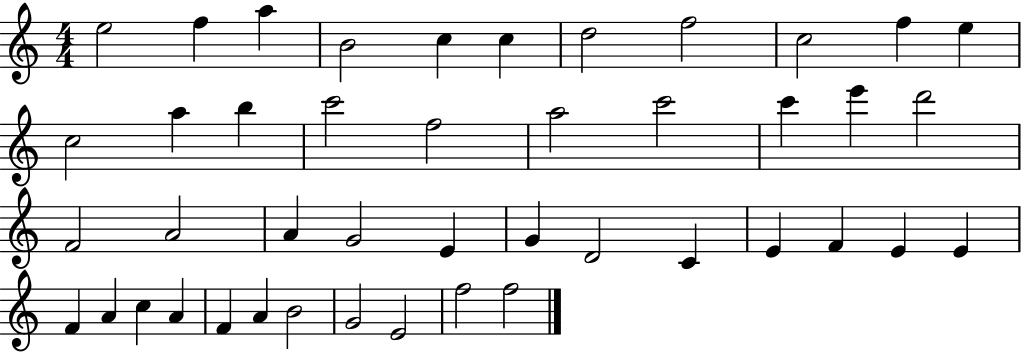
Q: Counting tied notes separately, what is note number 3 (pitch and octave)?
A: A5